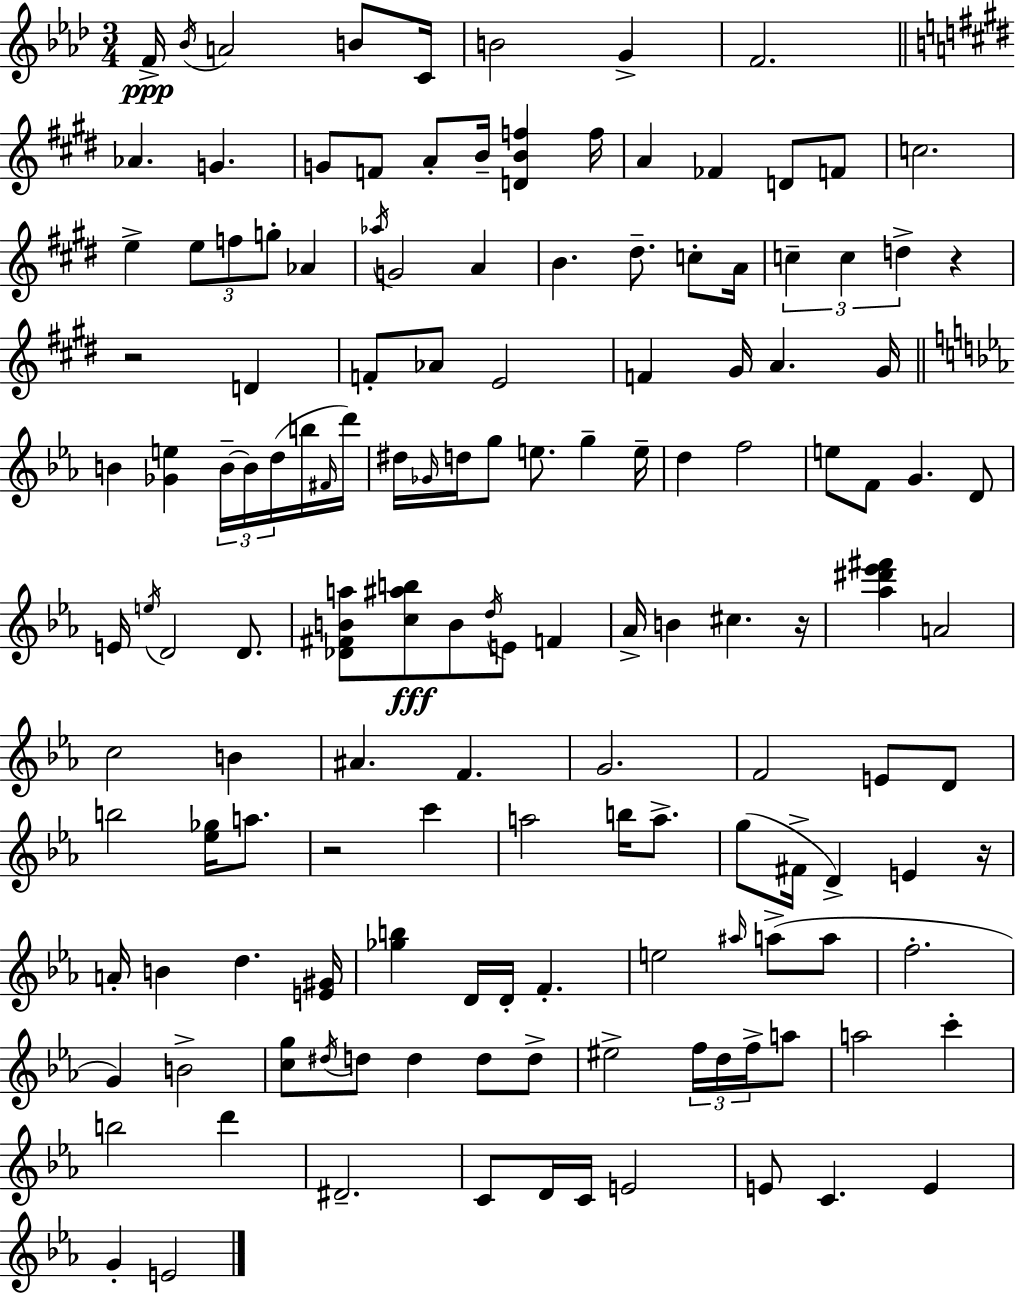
F4/s {Bb4/s} A4/h B4/e C4/s B4/h G4/q F4/h. Ab4/q. G4/q. G4/e F4/e A4/e B4/s [D4,B4,F5]/q F5/s A4/q Fb4/q D4/e F4/e C5/h. E5/q 3(E5/e F5/e G5/e) Ab4/q {Ab5/s} G4/h A4/q B4/q. D#5/e. C5/e A4/s 3(C5/q C5/q D5/q) R/q R/h D4/q F4/e Ab4/e E4/h F4/q G#4/s A4/q. G#4/s B4/q [Gb4,E5]/q 3(B4/s B4/s D5/s) B5/s {F#4/s} D6/s D#5/s {Gb4/s} D5/s G5/e E5/e. G5/q E5/s D5/q F5/h E5/e F4/e G4/q. D4/e E4/s {E5/s} D4/h D4/e. [Db4,F#4,B4,A5]/e [C5,A#5,B5]/e B4/e {D5/s} E4/e F4/q Ab4/s B4/q C#5/q. R/s [Ab5,D#6,Eb6,F#6]/q A4/h C5/h B4/q A#4/q. F4/q. G4/h. F4/h E4/e D4/e B5/h [Eb5,Gb5]/s A5/e. R/h C6/q A5/h B5/s A5/e. G5/e F#4/s D4/q E4/q R/s A4/s B4/q D5/q. [E4,G#4]/s [Gb5,B5]/q D4/s D4/s F4/q. E5/h {A#5/s} A5/e A5/e F5/h. G4/q B4/h [C5,G5]/e {D#5/s} D5/e D5/q D5/e D5/e E#5/h 3(F5/s D5/s F5/s) A5/e A5/h C6/q B5/h D6/q D#4/h. C4/e D4/s C4/s E4/h E4/e C4/q. E4/q G4/q E4/h